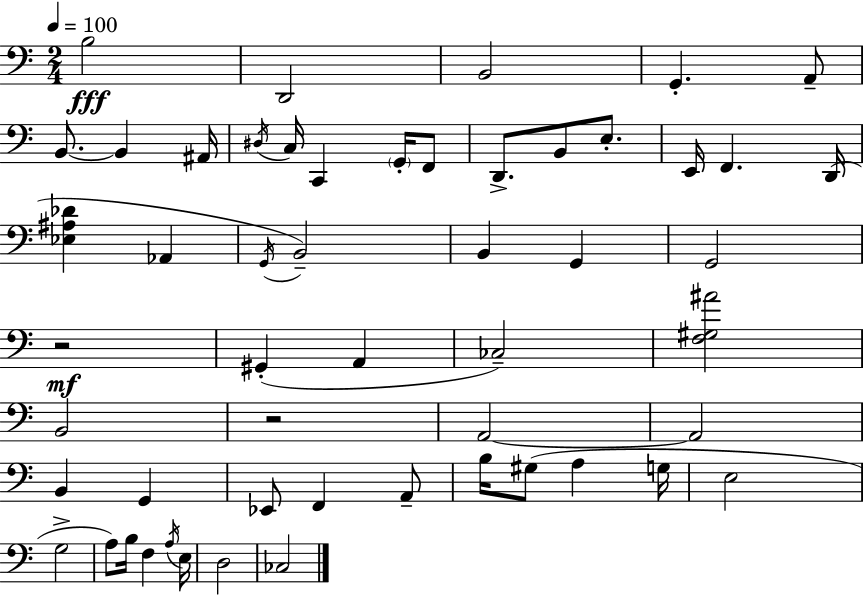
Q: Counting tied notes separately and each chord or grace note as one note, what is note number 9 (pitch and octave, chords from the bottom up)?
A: D#3